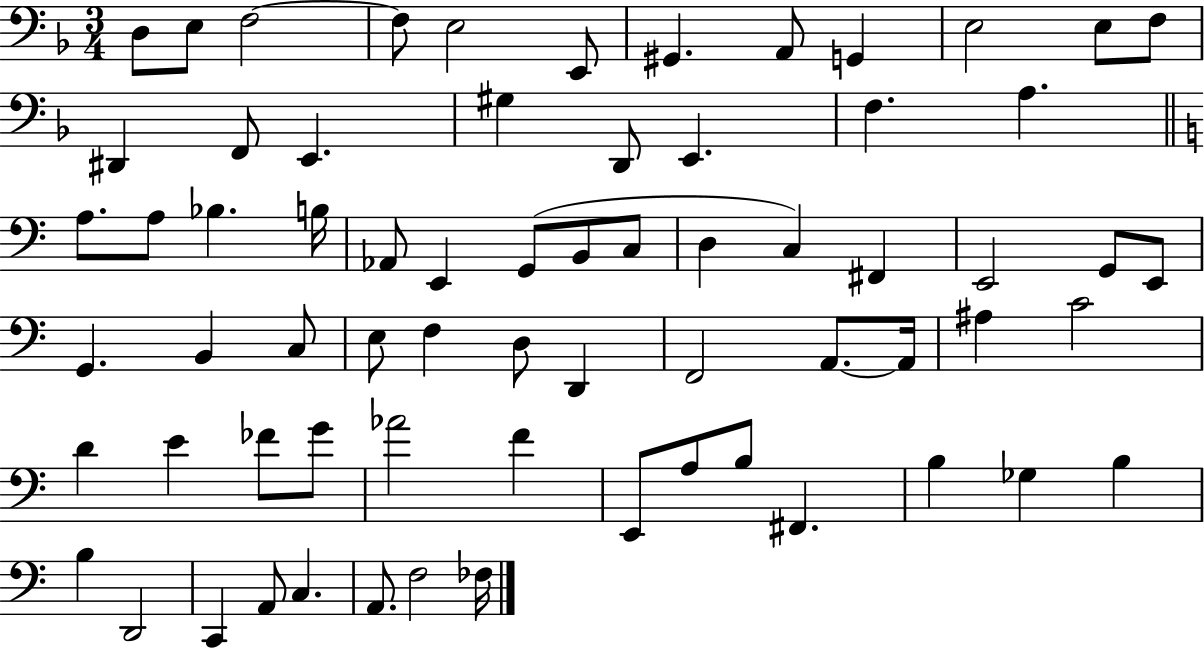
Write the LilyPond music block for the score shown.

{
  \clef bass
  \numericTimeSignature
  \time 3/4
  \key f \major
  d8 e8 f2~ | f8 e2 e,8 | gis,4. a,8 g,4 | e2 e8 f8 | \break dis,4 f,8 e,4. | gis4 d,8 e,4. | f4. a4. | \bar "||" \break \key c \major a8. a8 bes4. b16 | aes,8 e,4 g,8( b,8 c8 | d4 c4) fis,4 | e,2 g,8 e,8 | \break g,4. b,4 c8 | e8 f4 d8 d,4 | f,2 a,8.~ a,16 | ais4 c'2 | \break d'4 e'4 fes'8 g'8 | aes'2 f'4 | e,8 a8 b8 fis,4. | b4 ges4 b4 | \break b4 d,2 | c,4 a,8 c4. | a,8. f2 fes16 | \bar "|."
}